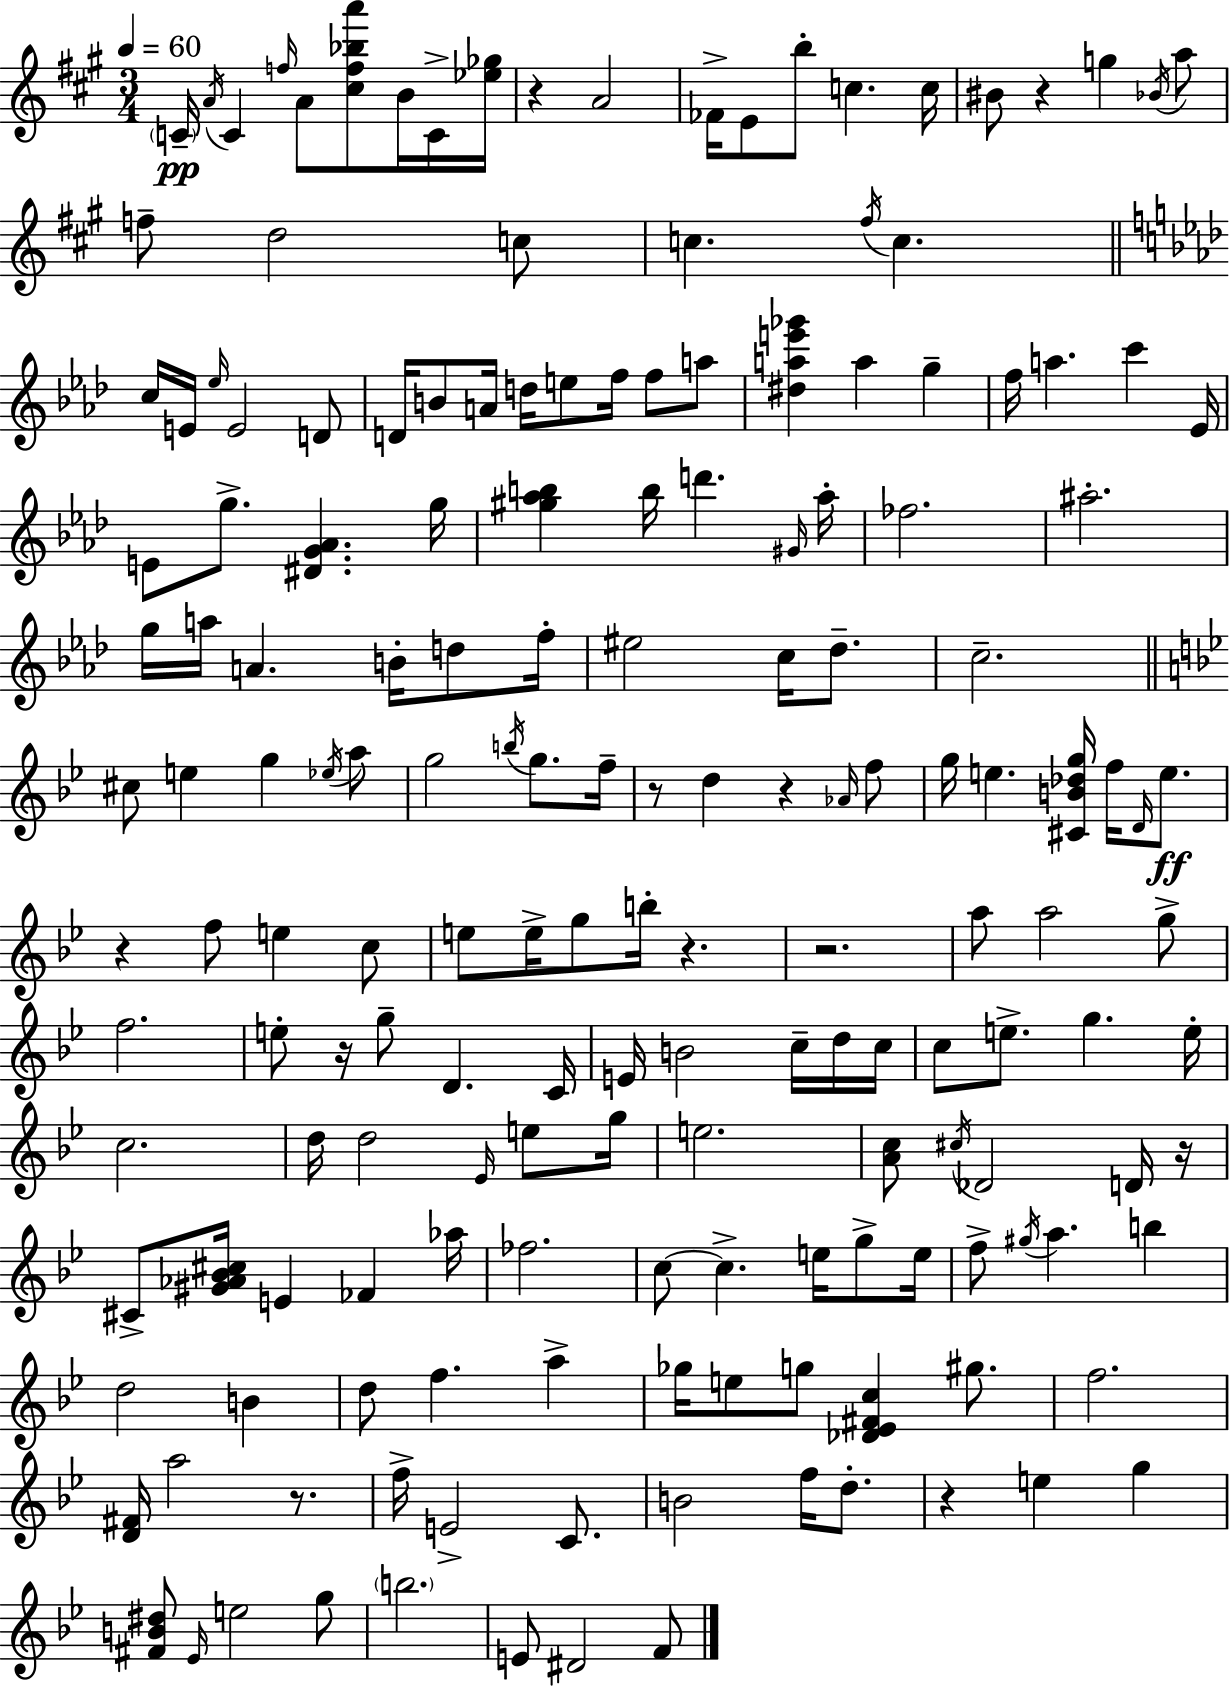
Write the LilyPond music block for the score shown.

{
  \clef treble
  \numericTimeSignature
  \time 3/4
  \key a \major
  \tempo 4 = 60
  \parenthesize c'16--\pp \acciaccatura { a'16 } c'4 \grace { f''16 } a'8 <cis'' f'' bes'' a'''>8 b'16 c'16-> <ees'' ges''>16 | r4 a'2 | fes'16-> e'8 b''8-. c''4. c''16 | bis'8 r4 g''4 \acciaccatura { bes'16 } a''8 | \break f''8-- d''2 c''8 | c''4. \acciaccatura { fis''16 } c''4. | \bar "||" \break \key aes \major c''16 e'16 \grace { ees''16 } e'2 d'8 | d'16 b'8 a'16 d''16 e''8 f''16 f''8 a''8 | <dis'' a'' e''' ges'''>4 a''4 g''4-- | f''16 a''4. c'''4 ees'16 | \break e'8 g''8.-> <dis' g' aes'>4. g''16 | <gis'' aes'' b''>4 b''16 d'''4. \grace { gis'16 } aes''16-. | fes''2. | ais''2.-. | \break g''16 a''16 a'4. b'16-. d''8 f''16-. | eis''2 c''16 des''8.-- | c''2.-- | \bar "||" \break \key g \minor cis''8 e''4 g''4 \acciaccatura { ees''16 } a''8 | g''2 \acciaccatura { b''16 } g''8. f''16-- | r8 d''4 r4 \grace { aes'16 } f''8 | g''16 e''4. <cis' b' des'' g''>16 f''16 \grace { d'16 } e''8.\ff | \break r4 f''8 e''4 c''8 | e''8 e''16-> g''8 b''16-. r4. | r2. | a''8 a''2 g''8-> | \break f''2. | e''8-. r16 g''8-- d'4. c'16 | e'16 b'2 c''16-- d''16 c''16 | c''8 e''8.-> g''4. e''16-. | \break c''2. | d''16 d''2 \grace { ees'16 } e''8 g''16 | e''2. | <a' c''>8 \acciaccatura { cis''16 } des'2 d'16 r16 | \break cis'8-> <gis' aes' bes' cis''>16 e'4 fes'4 aes''16 | fes''2. | c''8~ c''4.-> e''16 g''8-> e''16 | f''8-> \acciaccatura { gis''16 } a''4. b''4 | \break d''2 b'4 | d''8 f''4. a''4-> | ges''16 e''8 g''8 <des' ees' fis' c''>4 gis''8. | f''2. | \break <d' fis'>16 a''2 r8. | f''16-> e'2-> c'8. | b'2 f''16 d''8.-. | r4 e''4 g''4 | \break <fis' b' dis''>8 \grace { ees'16 } e''2 g''8 | \parenthesize b''2. | e'8 dis'2 f'8 | \bar "|."
}